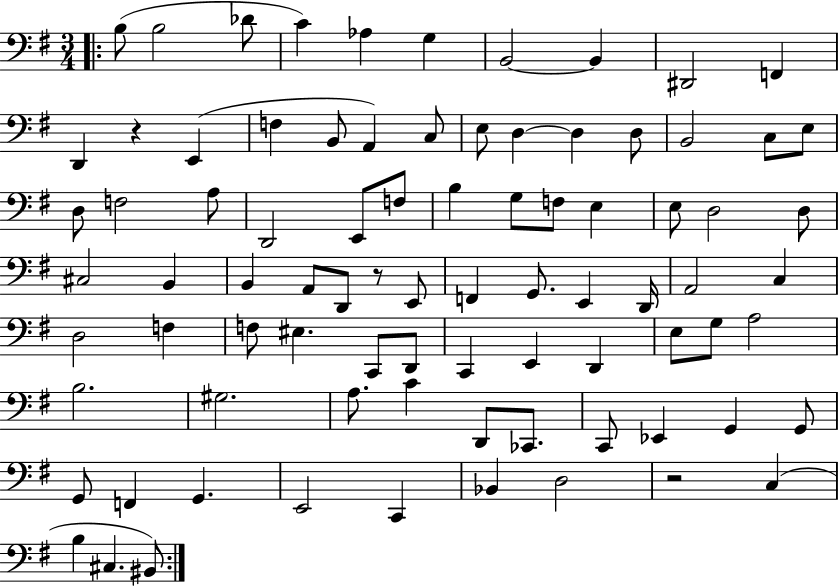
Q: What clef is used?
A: bass